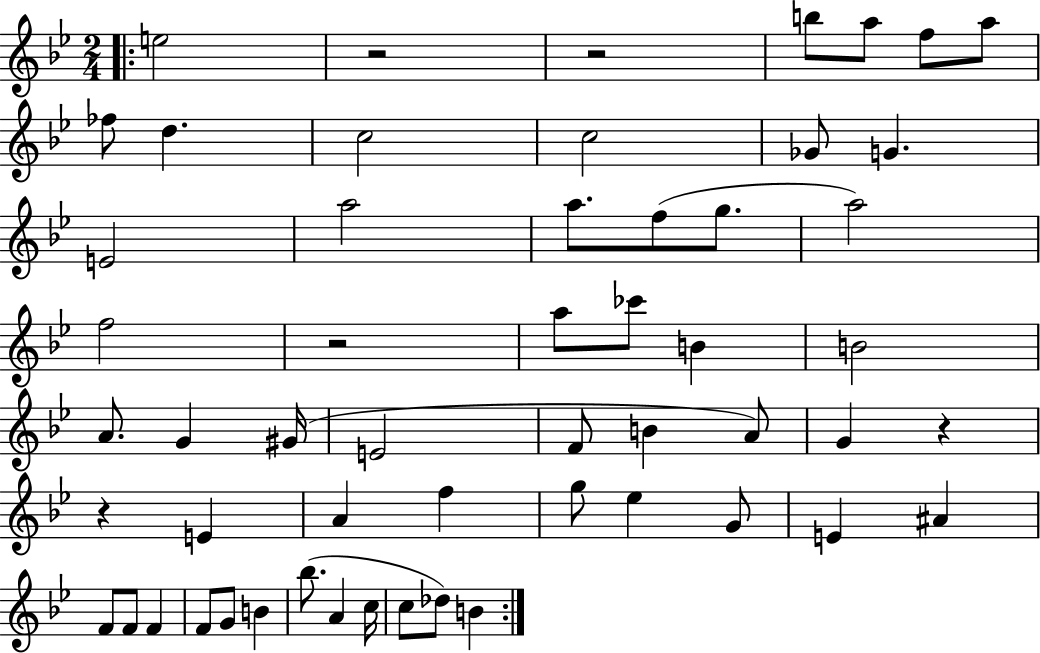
E5/h R/h R/h B5/e A5/e F5/e A5/e Fb5/e D5/q. C5/h C5/h Gb4/e G4/q. E4/h A5/h A5/e. F5/e G5/e. A5/h F5/h R/h A5/e Cb6/e B4/q B4/h A4/e. G4/q G#4/s E4/h F4/e B4/q A4/e G4/q R/q R/q E4/q A4/q F5/q G5/e Eb5/q G4/e E4/q A#4/q F4/e F4/e F4/q F4/e G4/e B4/q Bb5/e. A4/q C5/s C5/e Db5/e B4/q